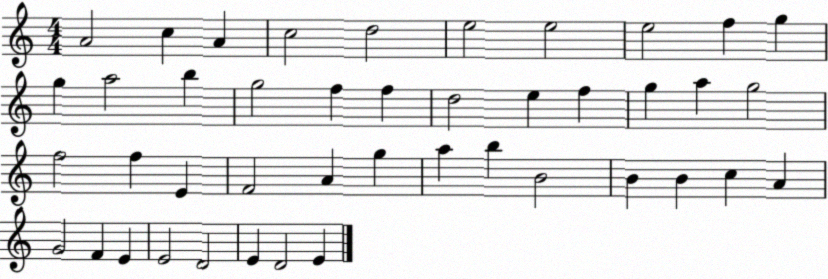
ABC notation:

X:1
T:
M:4/4
L:1/8
K:C
A4 c2 A2 | c4 d4 | e4 e4 | e4 f2 g2 |
g2 a4 b2 | g4 f2 f2 | d4 e2 f2 | g2 a2 g4 |
f4 f2 E2 | F4 A2 g2 | a2 b2 B4 | B2 B2 c2 A2 |
G4 F2 E2 | E4 D4 | E2 D4 E2 |]